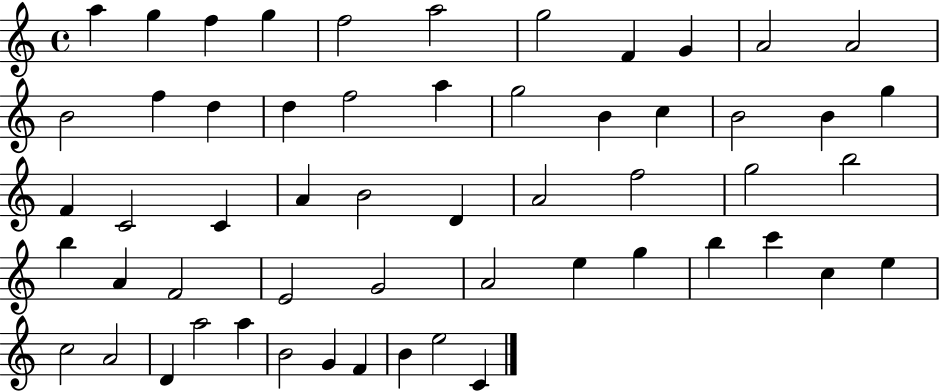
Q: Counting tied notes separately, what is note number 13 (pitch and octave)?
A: F5